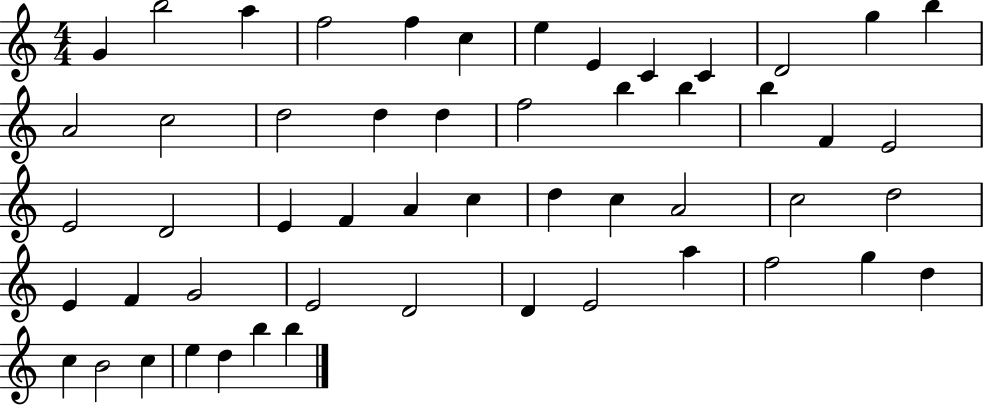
{
  \clef treble
  \numericTimeSignature
  \time 4/4
  \key c \major
  g'4 b''2 a''4 | f''2 f''4 c''4 | e''4 e'4 c'4 c'4 | d'2 g''4 b''4 | \break a'2 c''2 | d''2 d''4 d''4 | f''2 b''4 b''4 | b''4 f'4 e'2 | \break e'2 d'2 | e'4 f'4 a'4 c''4 | d''4 c''4 a'2 | c''2 d''2 | \break e'4 f'4 g'2 | e'2 d'2 | d'4 e'2 a''4 | f''2 g''4 d''4 | \break c''4 b'2 c''4 | e''4 d''4 b''4 b''4 | \bar "|."
}